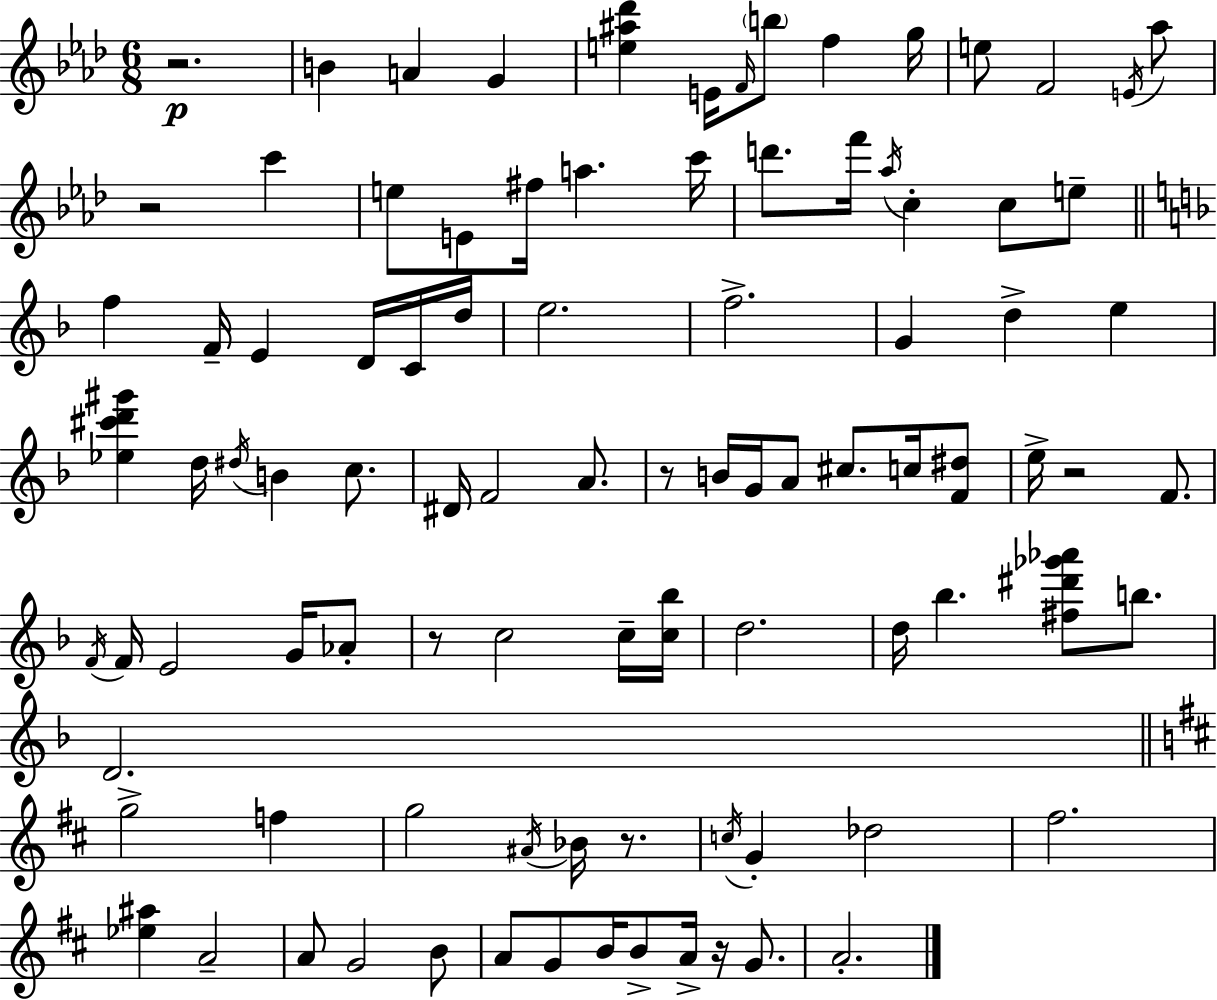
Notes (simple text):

R/h. B4/q A4/q G4/q [E5,A#5,Db6]/q E4/s {F4/s} B5/e F5/q G5/s E5/e F4/h {E4/s} Ab5/e R/h C6/q E5/e E4/e F#5/s A5/q. C6/s D6/e. F6/s {Ab5/s} C5/q C5/e E5/e F5/q F4/s E4/q D4/s C4/s D5/s E5/h. F5/h. G4/q D5/q E5/q [Eb5,C#6,D6,G#6]/q D5/s {D#5/s} B4/q C5/e. D#4/s F4/h A4/e. R/e B4/s G4/s A4/e C#5/e. C5/s [F4,D#5]/e E5/s R/h F4/e. {F4/s} F4/s E4/h G4/s Ab4/e R/e C5/h C5/s [C5,Bb5]/s D5/h. D5/s Bb5/q. [F#5,D#6,Gb6,Ab6]/e B5/e. D4/h. G5/h F5/q G5/h {A#4/s} Bb4/s R/e. {C5/s} G4/q Db5/h F#5/h. [Eb5,A#5]/q A4/h A4/e G4/h B4/e A4/e G4/e B4/s B4/e A4/s R/s G4/e. A4/h.